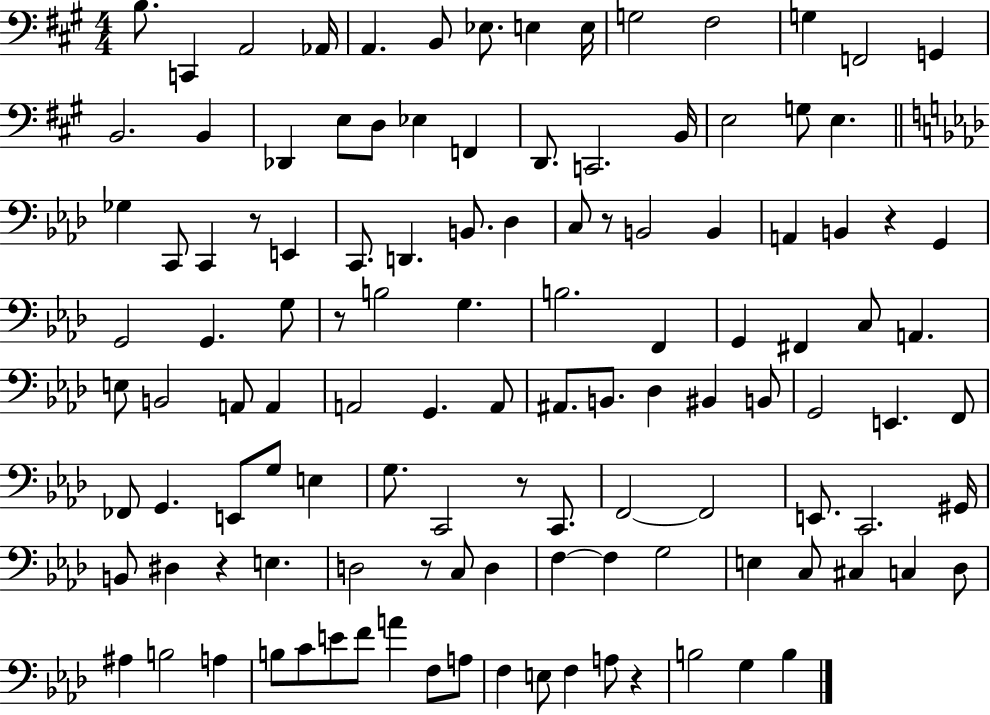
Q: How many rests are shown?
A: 8